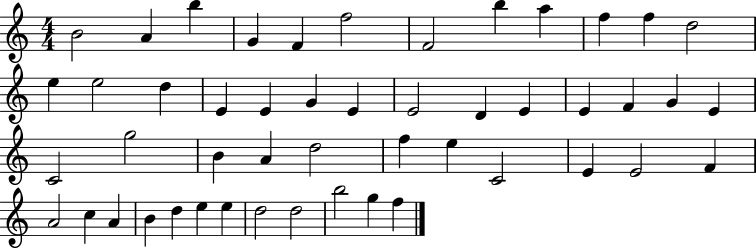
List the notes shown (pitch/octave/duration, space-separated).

B4/h A4/q B5/q G4/q F4/q F5/h F4/h B5/q A5/q F5/q F5/q D5/h E5/q E5/h D5/q E4/q E4/q G4/q E4/q E4/h D4/q E4/q E4/q F4/q G4/q E4/q C4/h G5/h B4/q A4/q D5/h F5/q E5/q C4/h E4/q E4/h F4/q A4/h C5/q A4/q B4/q D5/q E5/q E5/q D5/h D5/h B5/h G5/q F5/q